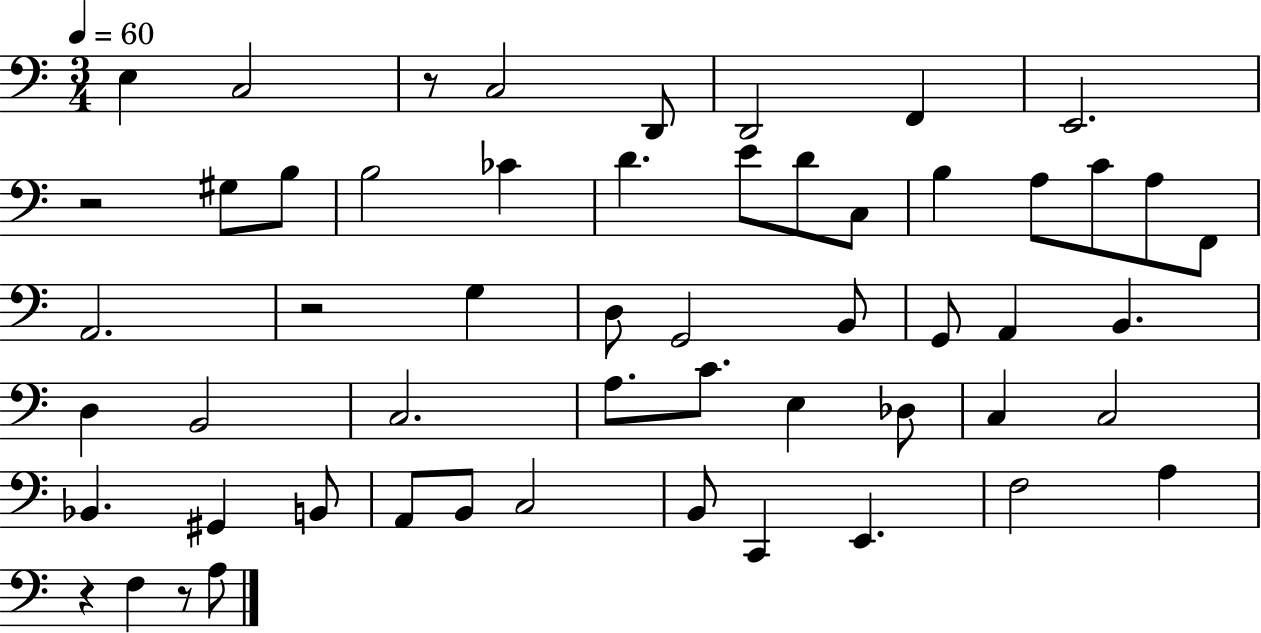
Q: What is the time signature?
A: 3/4